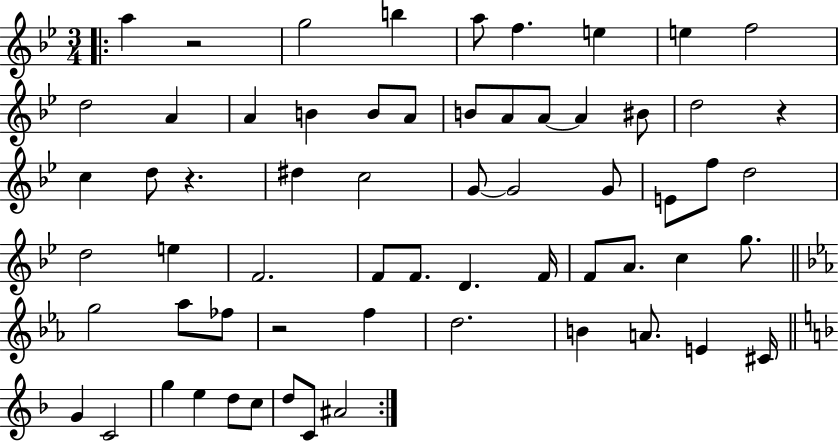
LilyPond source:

{
  \clef treble
  \numericTimeSignature
  \time 3/4
  \key bes \major
  \repeat volta 2 { \bar ".|:" a''4 r2 | g''2 b''4 | a''8 f''4. e''4 | e''4 f''2 | \break d''2 a'4 | a'4 b'4 b'8 a'8 | b'8 a'8 a'8~ a'4 bis'8 | d''2 r4 | \break c''4 d''8 r4. | dis''4 c''2 | g'8~ g'2 g'8 | e'8 f''8 d''2 | \break d''2 e''4 | f'2. | f'8 f'8. d'4. f'16 | f'8 a'8. c''4 g''8. | \break \bar "||" \break \key ees \major g''2 aes''8 fes''8 | r2 f''4 | d''2. | b'4 a'8. e'4 cis'16 | \break \bar "||" \break \key d \minor g'4 c'2 | g''4 e''4 d''8 c''8 | d''8 c'8 ais'2 | }
}